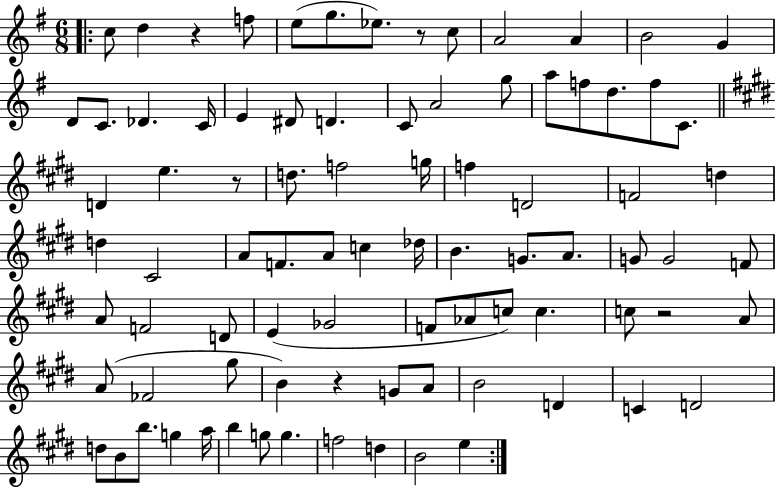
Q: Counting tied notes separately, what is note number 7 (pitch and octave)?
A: C5